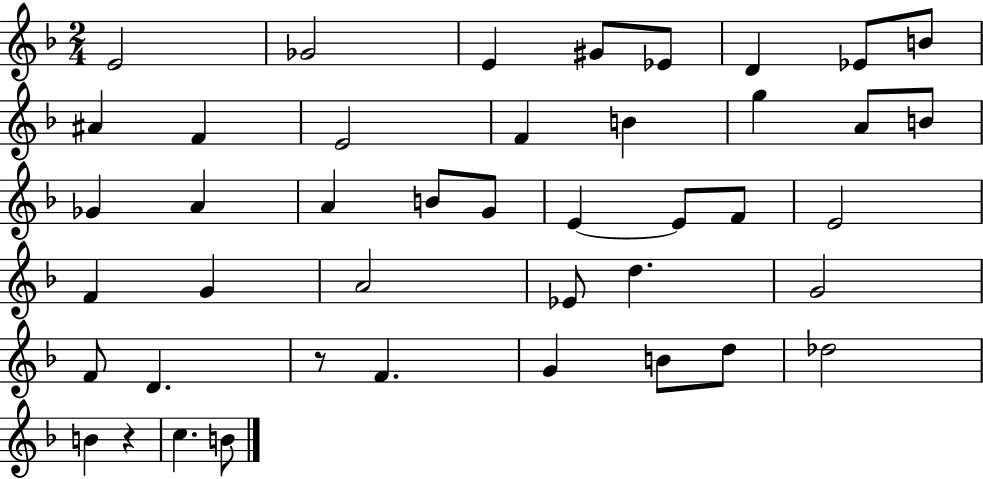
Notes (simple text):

E4/h Gb4/h E4/q G#4/e Eb4/e D4/q Eb4/e B4/e A#4/q F4/q E4/h F4/q B4/q G5/q A4/e B4/e Gb4/q A4/q A4/q B4/e G4/e E4/q E4/e F4/e E4/h F4/q G4/q A4/h Eb4/e D5/q. G4/h F4/e D4/q. R/e F4/q. G4/q B4/e D5/e Db5/h B4/q R/q C5/q. B4/e